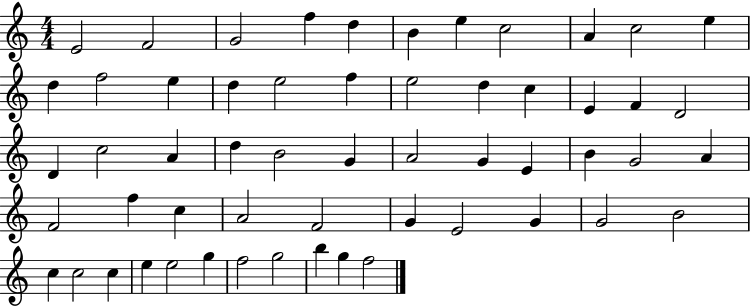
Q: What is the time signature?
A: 4/4